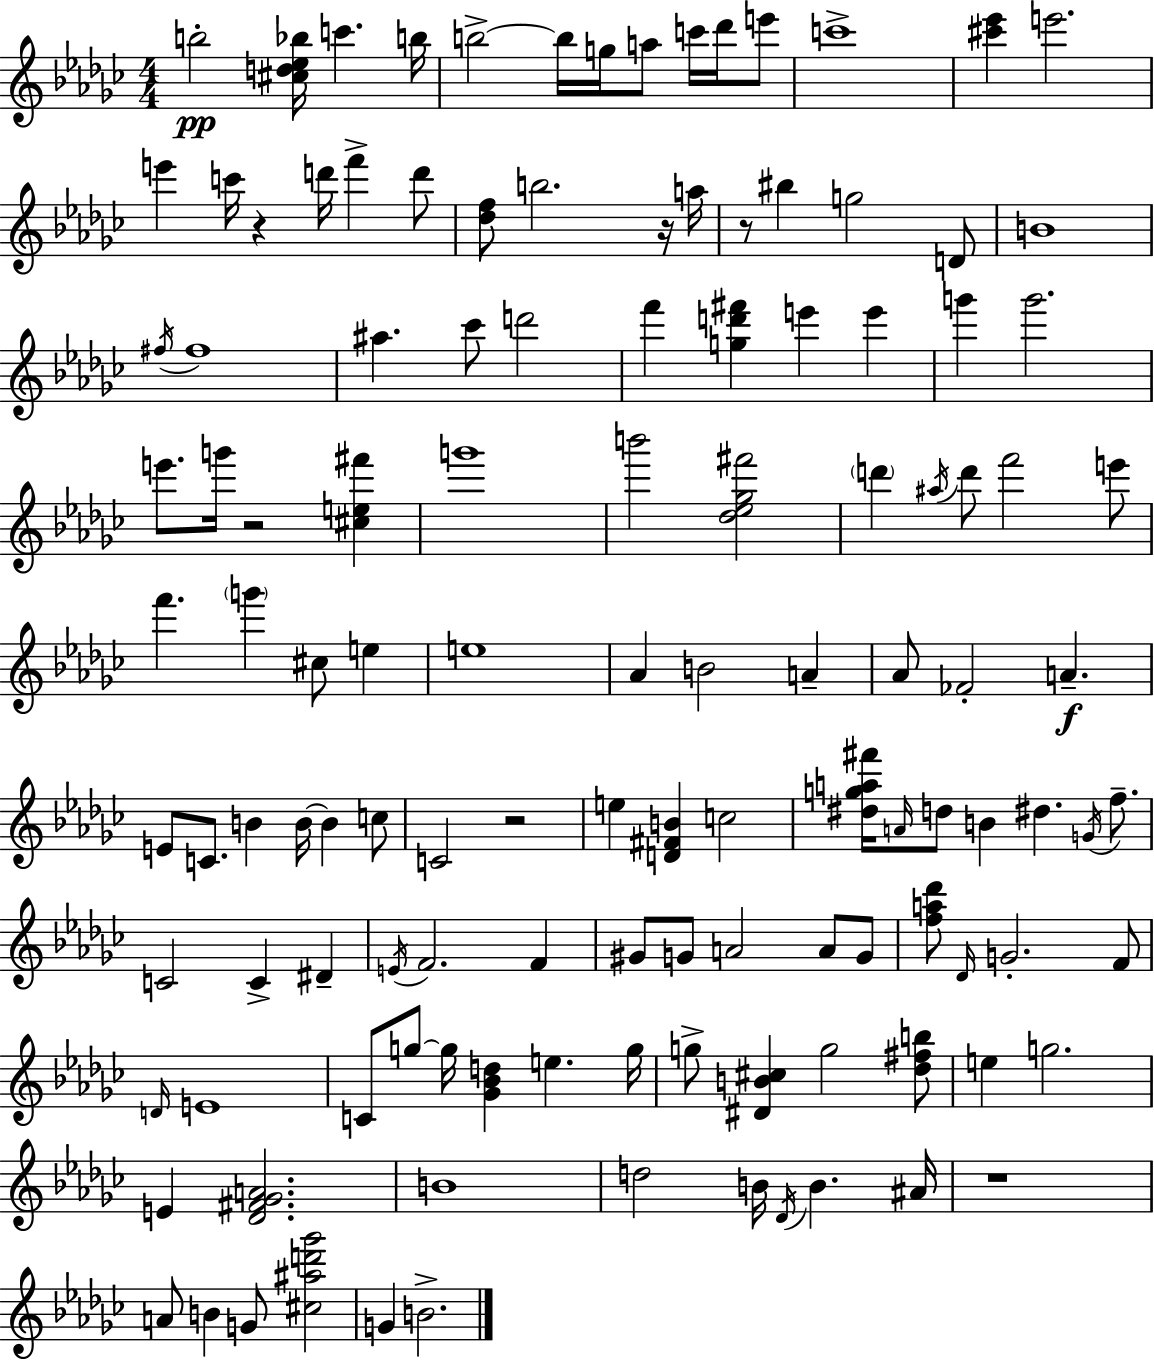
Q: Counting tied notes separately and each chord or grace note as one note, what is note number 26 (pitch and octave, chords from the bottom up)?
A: B4